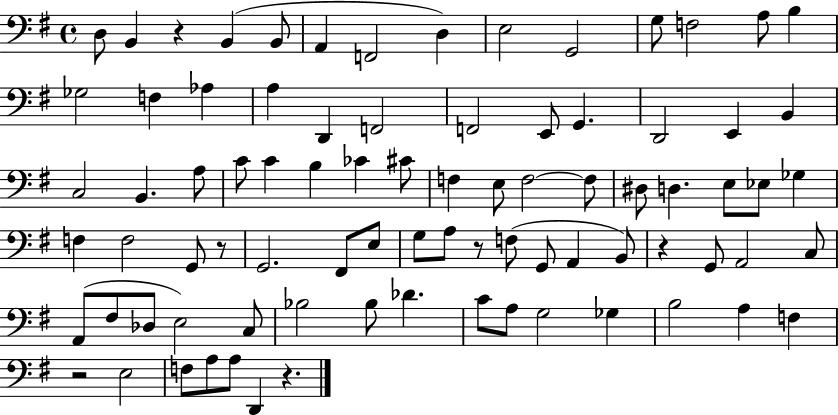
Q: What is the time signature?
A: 4/4